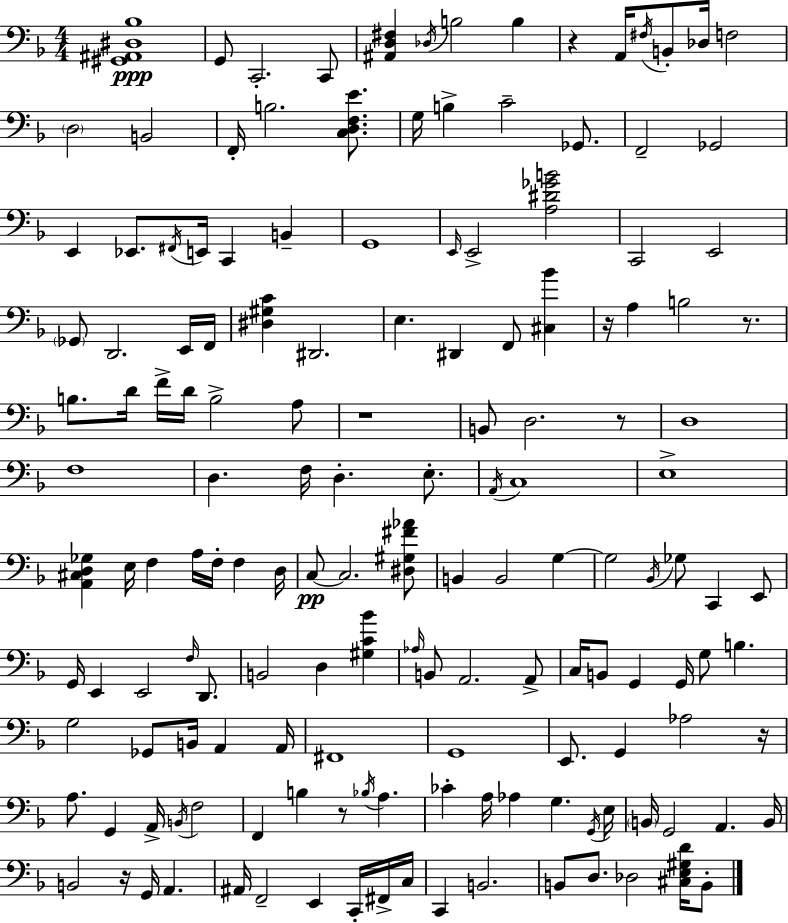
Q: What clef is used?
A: bass